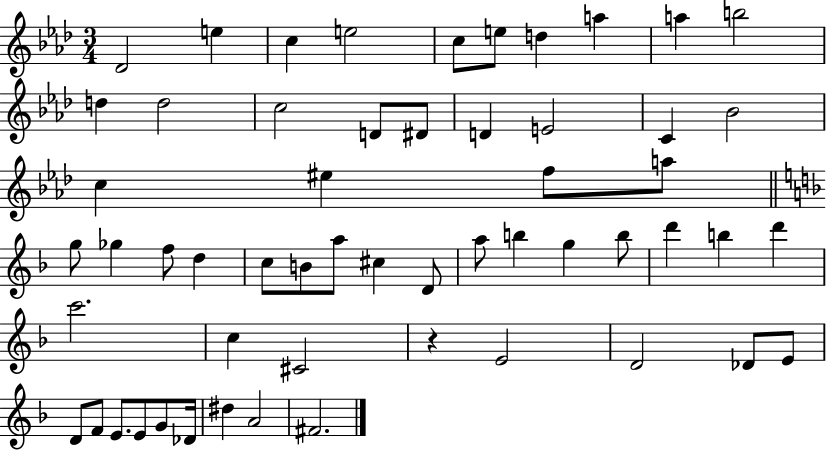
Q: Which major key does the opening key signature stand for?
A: Ab major